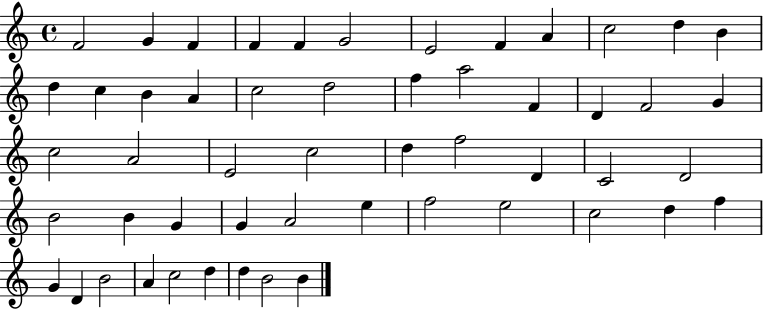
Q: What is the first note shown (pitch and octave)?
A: F4